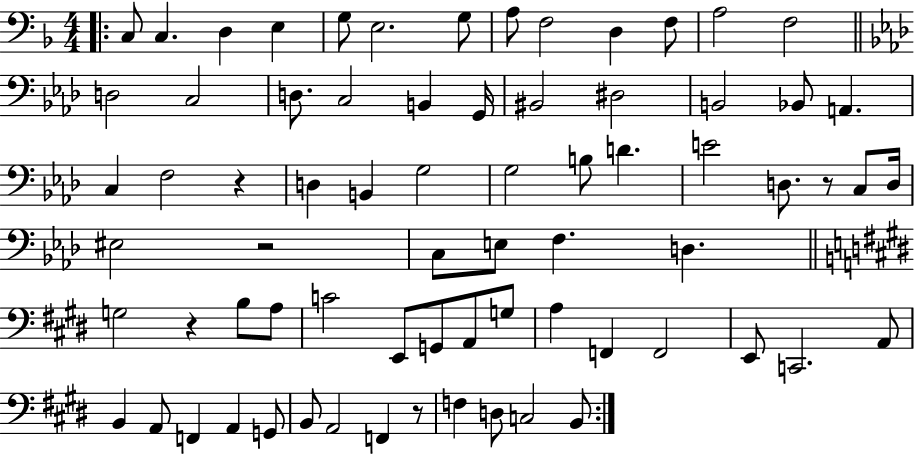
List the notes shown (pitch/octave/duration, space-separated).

C3/e C3/q. D3/q E3/q G3/e E3/h. G3/e A3/e F3/h D3/q F3/e A3/h F3/h D3/h C3/h D3/e. C3/h B2/q G2/s B#2/h D#3/h B2/h Bb2/e A2/q. C3/q F3/h R/q D3/q B2/q G3/h G3/h B3/e D4/q. E4/h D3/e. R/e C3/e D3/s E#3/h R/h C3/e E3/e F3/q. D3/q. G3/h R/q B3/e A3/e C4/h E2/e G2/e A2/e G3/e A3/q F2/q F2/h E2/e C2/h. A2/e B2/q A2/e F2/q A2/q G2/e B2/e A2/h F2/q R/e F3/q D3/e C3/h B2/e